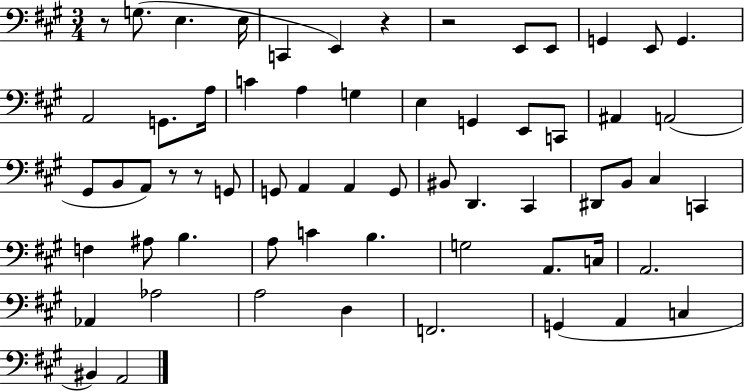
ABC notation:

X:1
T:
M:3/4
L:1/8
K:A clef=bass
z (=G,3/2 E,3 E,/2 | =C,,2 E,,2) z2 | z4 E,, E,, | =G,,2 E,, =G,,3 |
A,,4 =G,,3/2 A,/2 | =C2 A,2 =G,2 | E,2 =G,,2 E,, =C,, | ^A,,2 (=A,,4 |
G,, B,, A,,) z z =G,, | =G,, A,,2 A,,2 =G,, | ^B,, D,,3 C,,2 | ^D,, B,, C,2 =C,,2 |
=F,2 ^A, B,3 | A, =C2 B,3 | =G,4 A,,3/2 =C,/2 | A,,6 |
_A,,2 _A,4 | A,4 D,2 | =F,,6 | (=G,,2 A,,2 =C,2 |
^B,,2) A,,4 |]